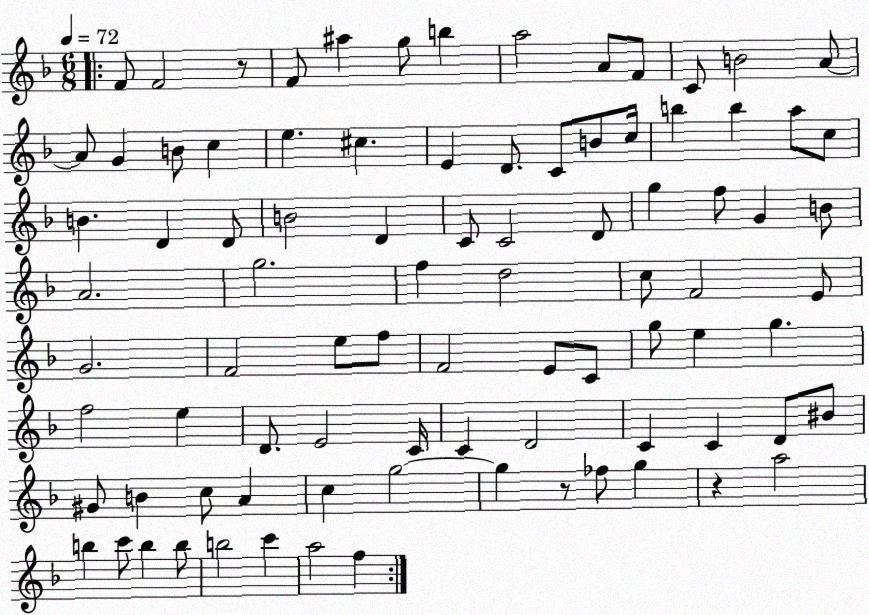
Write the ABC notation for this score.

X:1
T:
M:6/8
L:1/8
Q:1/4=72
K:F
|: F F4 z | F ^a2 g =b2 | a4 A F | C =B4 A- |
A G2 =B c2 | e3 ^c3 | E2 D3/2 C =B c/2 | =b2 =b2 a c |
=B3 D2 D | =B4 D2 | C C4 D | g2 f G2 =B |
A6 | g6 | f2 d4 | c F4 E |
G6 | F4 e f | F4 E C | g e2 g3 |
f4 e2 | D3/2 E4 C/2 | C2 D4 | C2 C2 D ^B |
^G =B2 c A2 | c2 g4- | g2 z _f g2 | z2 a4 |
=b2 c' =b2 =b | =b4 c'2 | a4 f2 :|